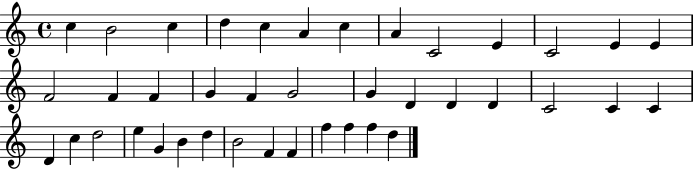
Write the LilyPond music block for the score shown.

{
  \clef treble
  \time 4/4
  \defaultTimeSignature
  \key c \major
  c''4 b'2 c''4 | d''4 c''4 a'4 c''4 | a'4 c'2 e'4 | c'2 e'4 e'4 | \break f'2 f'4 f'4 | g'4 f'4 g'2 | g'4 d'4 d'4 d'4 | c'2 c'4 c'4 | \break d'4 c''4 d''2 | e''4 g'4 b'4 d''4 | b'2 f'4 f'4 | f''4 f''4 f''4 d''4 | \break \bar "|."
}